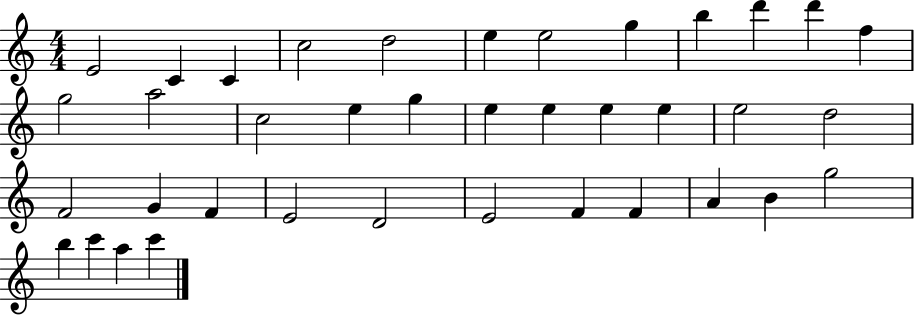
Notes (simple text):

E4/h C4/q C4/q C5/h D5/h E5/q E5/h G5/q B5/q D6/q D6/q F5/q G5/h A5/h C5/h E5/q G5/q E5/q E5/q E5/q E5/q E5/h D5/h F4/h G4/q F4/q E4/h D4/h E4/h F4/q F4/q A4/q B4/q G5/h B5/q C6/q A5/q C6/q